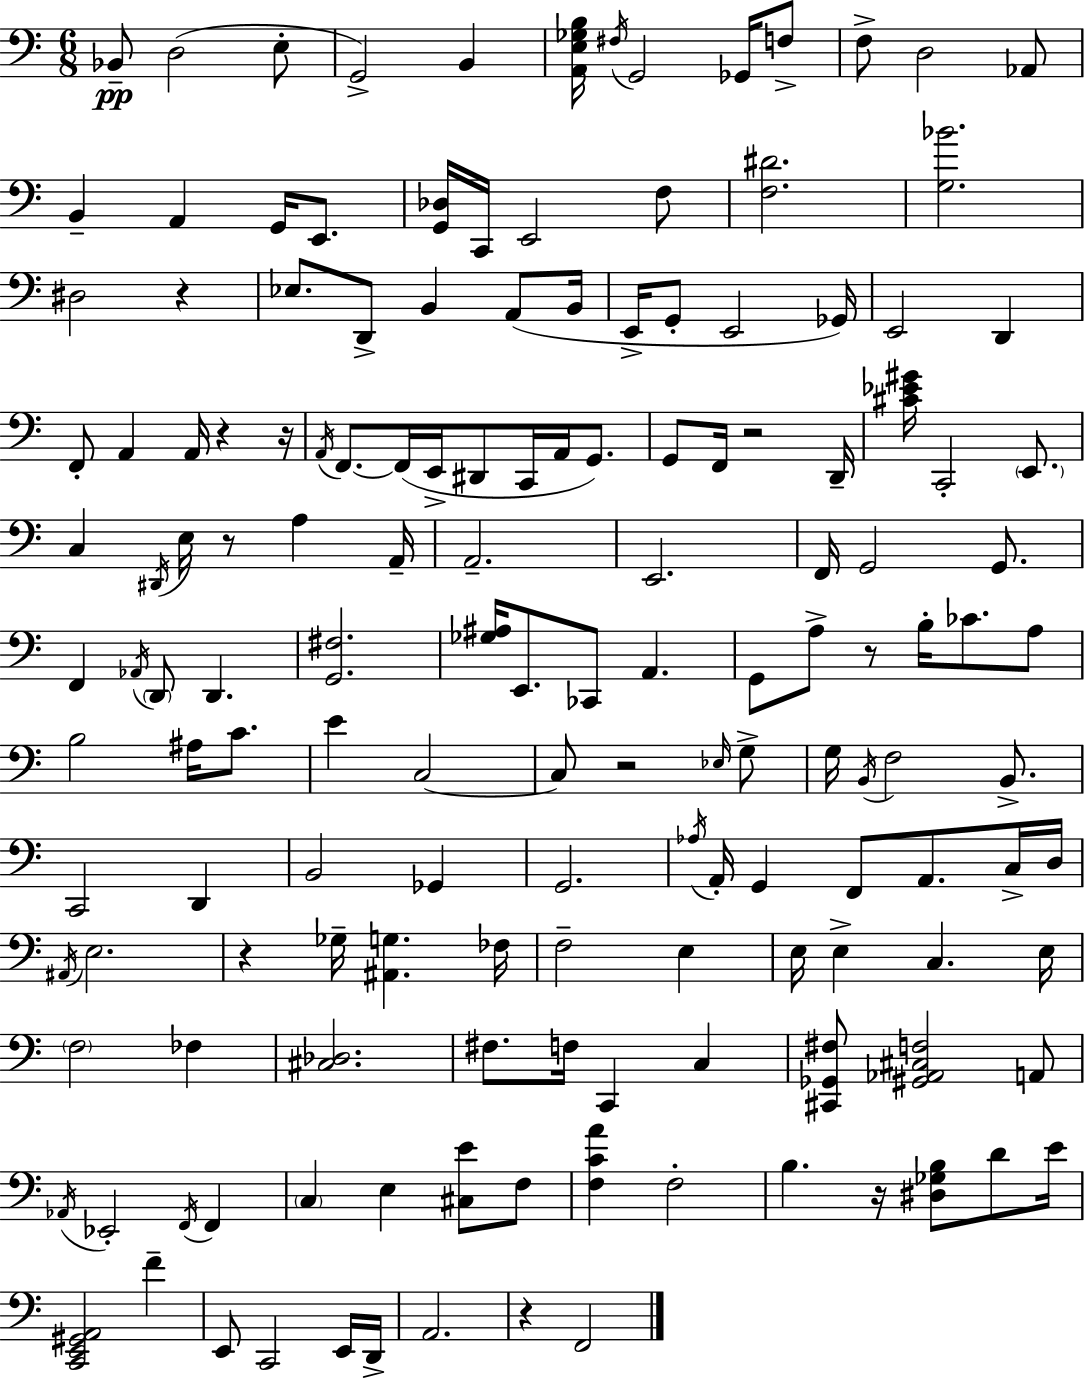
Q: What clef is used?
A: bass